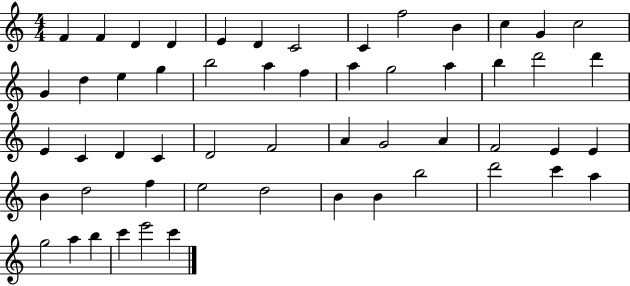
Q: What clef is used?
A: treble